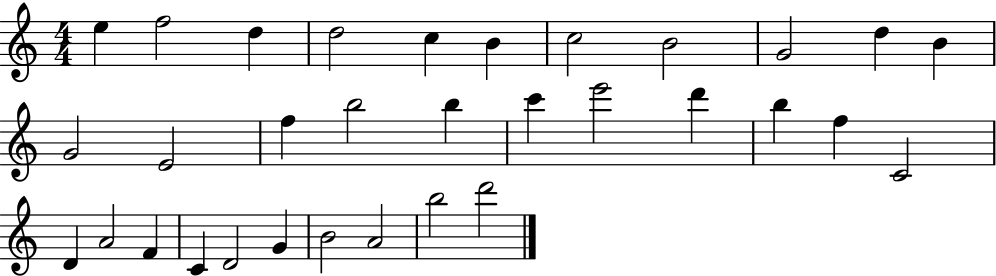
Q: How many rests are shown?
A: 0